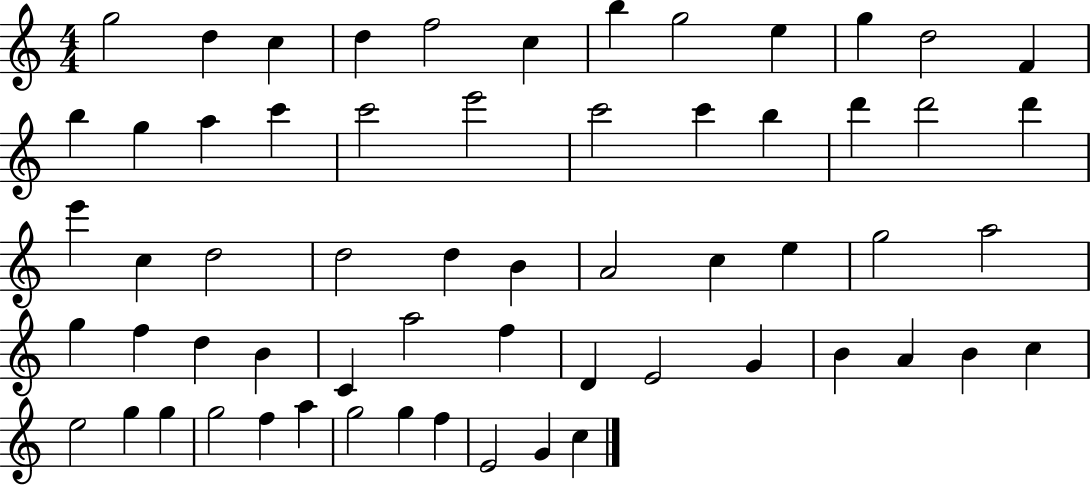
{
  \clef treble
  \numericTimeSignature
  \time 4/4
  \key c \major
  g''2 d''4 c''4 | d''4 f''2 c''4 | b''4 g''2 e''4 | g''4 d''2 f'4 | \break b''4 g''4 a''4 c'''4 | c'''2 e'''2 | c'''2 c'''4 b''4 | d'''4 d'''2 d'''4 | \break e'''4 c''4 d''2 | d''2 d''4 b'4 | a'2 c''4 e''4 | g''2 a''2 | \break g''4 f''4 d''4 b'4 | c'4 a''2 f''4 | d'4 e'2 g'4 | b'4 a'4 b'4 c''4 | \break e''2 g''4 g''4 | g''2 f''4 a''4 | g''2 g''4 f''4 | e'2 g'4 c''4 | \break \bar "|."
}